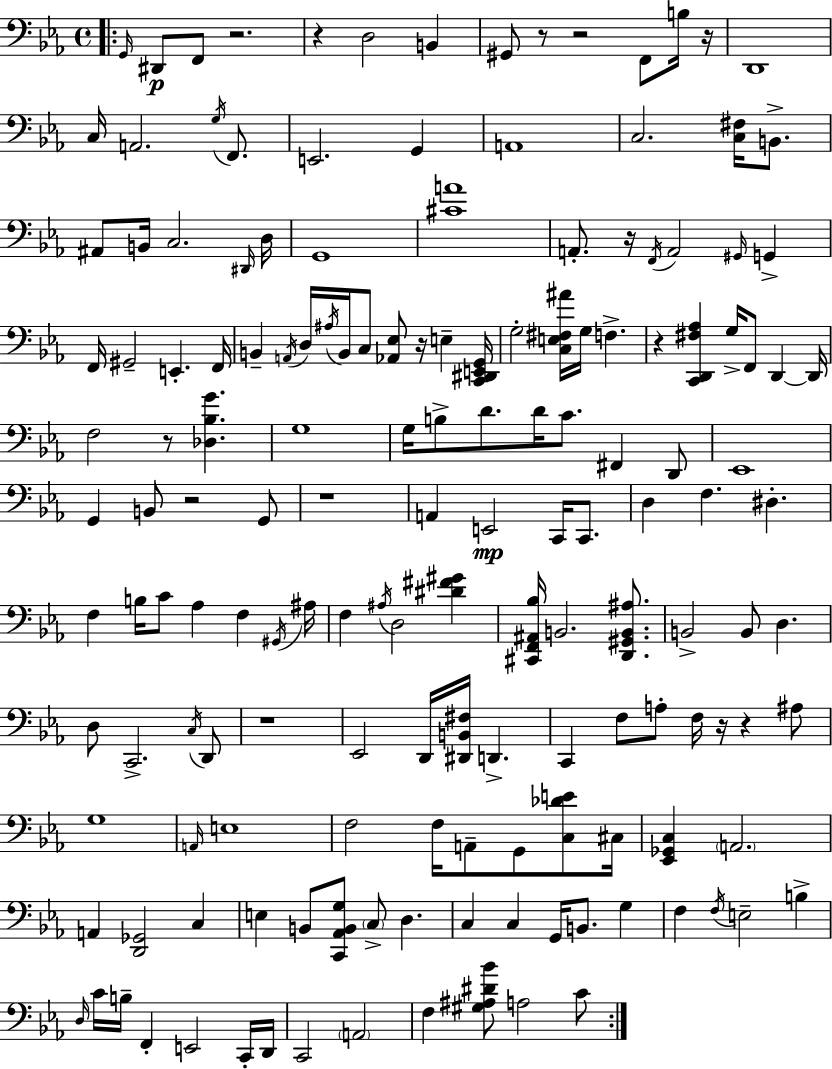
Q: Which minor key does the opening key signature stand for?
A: C minor